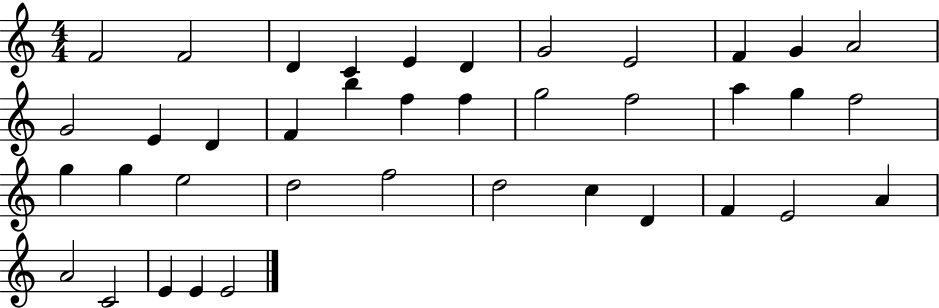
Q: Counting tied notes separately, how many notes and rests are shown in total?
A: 39